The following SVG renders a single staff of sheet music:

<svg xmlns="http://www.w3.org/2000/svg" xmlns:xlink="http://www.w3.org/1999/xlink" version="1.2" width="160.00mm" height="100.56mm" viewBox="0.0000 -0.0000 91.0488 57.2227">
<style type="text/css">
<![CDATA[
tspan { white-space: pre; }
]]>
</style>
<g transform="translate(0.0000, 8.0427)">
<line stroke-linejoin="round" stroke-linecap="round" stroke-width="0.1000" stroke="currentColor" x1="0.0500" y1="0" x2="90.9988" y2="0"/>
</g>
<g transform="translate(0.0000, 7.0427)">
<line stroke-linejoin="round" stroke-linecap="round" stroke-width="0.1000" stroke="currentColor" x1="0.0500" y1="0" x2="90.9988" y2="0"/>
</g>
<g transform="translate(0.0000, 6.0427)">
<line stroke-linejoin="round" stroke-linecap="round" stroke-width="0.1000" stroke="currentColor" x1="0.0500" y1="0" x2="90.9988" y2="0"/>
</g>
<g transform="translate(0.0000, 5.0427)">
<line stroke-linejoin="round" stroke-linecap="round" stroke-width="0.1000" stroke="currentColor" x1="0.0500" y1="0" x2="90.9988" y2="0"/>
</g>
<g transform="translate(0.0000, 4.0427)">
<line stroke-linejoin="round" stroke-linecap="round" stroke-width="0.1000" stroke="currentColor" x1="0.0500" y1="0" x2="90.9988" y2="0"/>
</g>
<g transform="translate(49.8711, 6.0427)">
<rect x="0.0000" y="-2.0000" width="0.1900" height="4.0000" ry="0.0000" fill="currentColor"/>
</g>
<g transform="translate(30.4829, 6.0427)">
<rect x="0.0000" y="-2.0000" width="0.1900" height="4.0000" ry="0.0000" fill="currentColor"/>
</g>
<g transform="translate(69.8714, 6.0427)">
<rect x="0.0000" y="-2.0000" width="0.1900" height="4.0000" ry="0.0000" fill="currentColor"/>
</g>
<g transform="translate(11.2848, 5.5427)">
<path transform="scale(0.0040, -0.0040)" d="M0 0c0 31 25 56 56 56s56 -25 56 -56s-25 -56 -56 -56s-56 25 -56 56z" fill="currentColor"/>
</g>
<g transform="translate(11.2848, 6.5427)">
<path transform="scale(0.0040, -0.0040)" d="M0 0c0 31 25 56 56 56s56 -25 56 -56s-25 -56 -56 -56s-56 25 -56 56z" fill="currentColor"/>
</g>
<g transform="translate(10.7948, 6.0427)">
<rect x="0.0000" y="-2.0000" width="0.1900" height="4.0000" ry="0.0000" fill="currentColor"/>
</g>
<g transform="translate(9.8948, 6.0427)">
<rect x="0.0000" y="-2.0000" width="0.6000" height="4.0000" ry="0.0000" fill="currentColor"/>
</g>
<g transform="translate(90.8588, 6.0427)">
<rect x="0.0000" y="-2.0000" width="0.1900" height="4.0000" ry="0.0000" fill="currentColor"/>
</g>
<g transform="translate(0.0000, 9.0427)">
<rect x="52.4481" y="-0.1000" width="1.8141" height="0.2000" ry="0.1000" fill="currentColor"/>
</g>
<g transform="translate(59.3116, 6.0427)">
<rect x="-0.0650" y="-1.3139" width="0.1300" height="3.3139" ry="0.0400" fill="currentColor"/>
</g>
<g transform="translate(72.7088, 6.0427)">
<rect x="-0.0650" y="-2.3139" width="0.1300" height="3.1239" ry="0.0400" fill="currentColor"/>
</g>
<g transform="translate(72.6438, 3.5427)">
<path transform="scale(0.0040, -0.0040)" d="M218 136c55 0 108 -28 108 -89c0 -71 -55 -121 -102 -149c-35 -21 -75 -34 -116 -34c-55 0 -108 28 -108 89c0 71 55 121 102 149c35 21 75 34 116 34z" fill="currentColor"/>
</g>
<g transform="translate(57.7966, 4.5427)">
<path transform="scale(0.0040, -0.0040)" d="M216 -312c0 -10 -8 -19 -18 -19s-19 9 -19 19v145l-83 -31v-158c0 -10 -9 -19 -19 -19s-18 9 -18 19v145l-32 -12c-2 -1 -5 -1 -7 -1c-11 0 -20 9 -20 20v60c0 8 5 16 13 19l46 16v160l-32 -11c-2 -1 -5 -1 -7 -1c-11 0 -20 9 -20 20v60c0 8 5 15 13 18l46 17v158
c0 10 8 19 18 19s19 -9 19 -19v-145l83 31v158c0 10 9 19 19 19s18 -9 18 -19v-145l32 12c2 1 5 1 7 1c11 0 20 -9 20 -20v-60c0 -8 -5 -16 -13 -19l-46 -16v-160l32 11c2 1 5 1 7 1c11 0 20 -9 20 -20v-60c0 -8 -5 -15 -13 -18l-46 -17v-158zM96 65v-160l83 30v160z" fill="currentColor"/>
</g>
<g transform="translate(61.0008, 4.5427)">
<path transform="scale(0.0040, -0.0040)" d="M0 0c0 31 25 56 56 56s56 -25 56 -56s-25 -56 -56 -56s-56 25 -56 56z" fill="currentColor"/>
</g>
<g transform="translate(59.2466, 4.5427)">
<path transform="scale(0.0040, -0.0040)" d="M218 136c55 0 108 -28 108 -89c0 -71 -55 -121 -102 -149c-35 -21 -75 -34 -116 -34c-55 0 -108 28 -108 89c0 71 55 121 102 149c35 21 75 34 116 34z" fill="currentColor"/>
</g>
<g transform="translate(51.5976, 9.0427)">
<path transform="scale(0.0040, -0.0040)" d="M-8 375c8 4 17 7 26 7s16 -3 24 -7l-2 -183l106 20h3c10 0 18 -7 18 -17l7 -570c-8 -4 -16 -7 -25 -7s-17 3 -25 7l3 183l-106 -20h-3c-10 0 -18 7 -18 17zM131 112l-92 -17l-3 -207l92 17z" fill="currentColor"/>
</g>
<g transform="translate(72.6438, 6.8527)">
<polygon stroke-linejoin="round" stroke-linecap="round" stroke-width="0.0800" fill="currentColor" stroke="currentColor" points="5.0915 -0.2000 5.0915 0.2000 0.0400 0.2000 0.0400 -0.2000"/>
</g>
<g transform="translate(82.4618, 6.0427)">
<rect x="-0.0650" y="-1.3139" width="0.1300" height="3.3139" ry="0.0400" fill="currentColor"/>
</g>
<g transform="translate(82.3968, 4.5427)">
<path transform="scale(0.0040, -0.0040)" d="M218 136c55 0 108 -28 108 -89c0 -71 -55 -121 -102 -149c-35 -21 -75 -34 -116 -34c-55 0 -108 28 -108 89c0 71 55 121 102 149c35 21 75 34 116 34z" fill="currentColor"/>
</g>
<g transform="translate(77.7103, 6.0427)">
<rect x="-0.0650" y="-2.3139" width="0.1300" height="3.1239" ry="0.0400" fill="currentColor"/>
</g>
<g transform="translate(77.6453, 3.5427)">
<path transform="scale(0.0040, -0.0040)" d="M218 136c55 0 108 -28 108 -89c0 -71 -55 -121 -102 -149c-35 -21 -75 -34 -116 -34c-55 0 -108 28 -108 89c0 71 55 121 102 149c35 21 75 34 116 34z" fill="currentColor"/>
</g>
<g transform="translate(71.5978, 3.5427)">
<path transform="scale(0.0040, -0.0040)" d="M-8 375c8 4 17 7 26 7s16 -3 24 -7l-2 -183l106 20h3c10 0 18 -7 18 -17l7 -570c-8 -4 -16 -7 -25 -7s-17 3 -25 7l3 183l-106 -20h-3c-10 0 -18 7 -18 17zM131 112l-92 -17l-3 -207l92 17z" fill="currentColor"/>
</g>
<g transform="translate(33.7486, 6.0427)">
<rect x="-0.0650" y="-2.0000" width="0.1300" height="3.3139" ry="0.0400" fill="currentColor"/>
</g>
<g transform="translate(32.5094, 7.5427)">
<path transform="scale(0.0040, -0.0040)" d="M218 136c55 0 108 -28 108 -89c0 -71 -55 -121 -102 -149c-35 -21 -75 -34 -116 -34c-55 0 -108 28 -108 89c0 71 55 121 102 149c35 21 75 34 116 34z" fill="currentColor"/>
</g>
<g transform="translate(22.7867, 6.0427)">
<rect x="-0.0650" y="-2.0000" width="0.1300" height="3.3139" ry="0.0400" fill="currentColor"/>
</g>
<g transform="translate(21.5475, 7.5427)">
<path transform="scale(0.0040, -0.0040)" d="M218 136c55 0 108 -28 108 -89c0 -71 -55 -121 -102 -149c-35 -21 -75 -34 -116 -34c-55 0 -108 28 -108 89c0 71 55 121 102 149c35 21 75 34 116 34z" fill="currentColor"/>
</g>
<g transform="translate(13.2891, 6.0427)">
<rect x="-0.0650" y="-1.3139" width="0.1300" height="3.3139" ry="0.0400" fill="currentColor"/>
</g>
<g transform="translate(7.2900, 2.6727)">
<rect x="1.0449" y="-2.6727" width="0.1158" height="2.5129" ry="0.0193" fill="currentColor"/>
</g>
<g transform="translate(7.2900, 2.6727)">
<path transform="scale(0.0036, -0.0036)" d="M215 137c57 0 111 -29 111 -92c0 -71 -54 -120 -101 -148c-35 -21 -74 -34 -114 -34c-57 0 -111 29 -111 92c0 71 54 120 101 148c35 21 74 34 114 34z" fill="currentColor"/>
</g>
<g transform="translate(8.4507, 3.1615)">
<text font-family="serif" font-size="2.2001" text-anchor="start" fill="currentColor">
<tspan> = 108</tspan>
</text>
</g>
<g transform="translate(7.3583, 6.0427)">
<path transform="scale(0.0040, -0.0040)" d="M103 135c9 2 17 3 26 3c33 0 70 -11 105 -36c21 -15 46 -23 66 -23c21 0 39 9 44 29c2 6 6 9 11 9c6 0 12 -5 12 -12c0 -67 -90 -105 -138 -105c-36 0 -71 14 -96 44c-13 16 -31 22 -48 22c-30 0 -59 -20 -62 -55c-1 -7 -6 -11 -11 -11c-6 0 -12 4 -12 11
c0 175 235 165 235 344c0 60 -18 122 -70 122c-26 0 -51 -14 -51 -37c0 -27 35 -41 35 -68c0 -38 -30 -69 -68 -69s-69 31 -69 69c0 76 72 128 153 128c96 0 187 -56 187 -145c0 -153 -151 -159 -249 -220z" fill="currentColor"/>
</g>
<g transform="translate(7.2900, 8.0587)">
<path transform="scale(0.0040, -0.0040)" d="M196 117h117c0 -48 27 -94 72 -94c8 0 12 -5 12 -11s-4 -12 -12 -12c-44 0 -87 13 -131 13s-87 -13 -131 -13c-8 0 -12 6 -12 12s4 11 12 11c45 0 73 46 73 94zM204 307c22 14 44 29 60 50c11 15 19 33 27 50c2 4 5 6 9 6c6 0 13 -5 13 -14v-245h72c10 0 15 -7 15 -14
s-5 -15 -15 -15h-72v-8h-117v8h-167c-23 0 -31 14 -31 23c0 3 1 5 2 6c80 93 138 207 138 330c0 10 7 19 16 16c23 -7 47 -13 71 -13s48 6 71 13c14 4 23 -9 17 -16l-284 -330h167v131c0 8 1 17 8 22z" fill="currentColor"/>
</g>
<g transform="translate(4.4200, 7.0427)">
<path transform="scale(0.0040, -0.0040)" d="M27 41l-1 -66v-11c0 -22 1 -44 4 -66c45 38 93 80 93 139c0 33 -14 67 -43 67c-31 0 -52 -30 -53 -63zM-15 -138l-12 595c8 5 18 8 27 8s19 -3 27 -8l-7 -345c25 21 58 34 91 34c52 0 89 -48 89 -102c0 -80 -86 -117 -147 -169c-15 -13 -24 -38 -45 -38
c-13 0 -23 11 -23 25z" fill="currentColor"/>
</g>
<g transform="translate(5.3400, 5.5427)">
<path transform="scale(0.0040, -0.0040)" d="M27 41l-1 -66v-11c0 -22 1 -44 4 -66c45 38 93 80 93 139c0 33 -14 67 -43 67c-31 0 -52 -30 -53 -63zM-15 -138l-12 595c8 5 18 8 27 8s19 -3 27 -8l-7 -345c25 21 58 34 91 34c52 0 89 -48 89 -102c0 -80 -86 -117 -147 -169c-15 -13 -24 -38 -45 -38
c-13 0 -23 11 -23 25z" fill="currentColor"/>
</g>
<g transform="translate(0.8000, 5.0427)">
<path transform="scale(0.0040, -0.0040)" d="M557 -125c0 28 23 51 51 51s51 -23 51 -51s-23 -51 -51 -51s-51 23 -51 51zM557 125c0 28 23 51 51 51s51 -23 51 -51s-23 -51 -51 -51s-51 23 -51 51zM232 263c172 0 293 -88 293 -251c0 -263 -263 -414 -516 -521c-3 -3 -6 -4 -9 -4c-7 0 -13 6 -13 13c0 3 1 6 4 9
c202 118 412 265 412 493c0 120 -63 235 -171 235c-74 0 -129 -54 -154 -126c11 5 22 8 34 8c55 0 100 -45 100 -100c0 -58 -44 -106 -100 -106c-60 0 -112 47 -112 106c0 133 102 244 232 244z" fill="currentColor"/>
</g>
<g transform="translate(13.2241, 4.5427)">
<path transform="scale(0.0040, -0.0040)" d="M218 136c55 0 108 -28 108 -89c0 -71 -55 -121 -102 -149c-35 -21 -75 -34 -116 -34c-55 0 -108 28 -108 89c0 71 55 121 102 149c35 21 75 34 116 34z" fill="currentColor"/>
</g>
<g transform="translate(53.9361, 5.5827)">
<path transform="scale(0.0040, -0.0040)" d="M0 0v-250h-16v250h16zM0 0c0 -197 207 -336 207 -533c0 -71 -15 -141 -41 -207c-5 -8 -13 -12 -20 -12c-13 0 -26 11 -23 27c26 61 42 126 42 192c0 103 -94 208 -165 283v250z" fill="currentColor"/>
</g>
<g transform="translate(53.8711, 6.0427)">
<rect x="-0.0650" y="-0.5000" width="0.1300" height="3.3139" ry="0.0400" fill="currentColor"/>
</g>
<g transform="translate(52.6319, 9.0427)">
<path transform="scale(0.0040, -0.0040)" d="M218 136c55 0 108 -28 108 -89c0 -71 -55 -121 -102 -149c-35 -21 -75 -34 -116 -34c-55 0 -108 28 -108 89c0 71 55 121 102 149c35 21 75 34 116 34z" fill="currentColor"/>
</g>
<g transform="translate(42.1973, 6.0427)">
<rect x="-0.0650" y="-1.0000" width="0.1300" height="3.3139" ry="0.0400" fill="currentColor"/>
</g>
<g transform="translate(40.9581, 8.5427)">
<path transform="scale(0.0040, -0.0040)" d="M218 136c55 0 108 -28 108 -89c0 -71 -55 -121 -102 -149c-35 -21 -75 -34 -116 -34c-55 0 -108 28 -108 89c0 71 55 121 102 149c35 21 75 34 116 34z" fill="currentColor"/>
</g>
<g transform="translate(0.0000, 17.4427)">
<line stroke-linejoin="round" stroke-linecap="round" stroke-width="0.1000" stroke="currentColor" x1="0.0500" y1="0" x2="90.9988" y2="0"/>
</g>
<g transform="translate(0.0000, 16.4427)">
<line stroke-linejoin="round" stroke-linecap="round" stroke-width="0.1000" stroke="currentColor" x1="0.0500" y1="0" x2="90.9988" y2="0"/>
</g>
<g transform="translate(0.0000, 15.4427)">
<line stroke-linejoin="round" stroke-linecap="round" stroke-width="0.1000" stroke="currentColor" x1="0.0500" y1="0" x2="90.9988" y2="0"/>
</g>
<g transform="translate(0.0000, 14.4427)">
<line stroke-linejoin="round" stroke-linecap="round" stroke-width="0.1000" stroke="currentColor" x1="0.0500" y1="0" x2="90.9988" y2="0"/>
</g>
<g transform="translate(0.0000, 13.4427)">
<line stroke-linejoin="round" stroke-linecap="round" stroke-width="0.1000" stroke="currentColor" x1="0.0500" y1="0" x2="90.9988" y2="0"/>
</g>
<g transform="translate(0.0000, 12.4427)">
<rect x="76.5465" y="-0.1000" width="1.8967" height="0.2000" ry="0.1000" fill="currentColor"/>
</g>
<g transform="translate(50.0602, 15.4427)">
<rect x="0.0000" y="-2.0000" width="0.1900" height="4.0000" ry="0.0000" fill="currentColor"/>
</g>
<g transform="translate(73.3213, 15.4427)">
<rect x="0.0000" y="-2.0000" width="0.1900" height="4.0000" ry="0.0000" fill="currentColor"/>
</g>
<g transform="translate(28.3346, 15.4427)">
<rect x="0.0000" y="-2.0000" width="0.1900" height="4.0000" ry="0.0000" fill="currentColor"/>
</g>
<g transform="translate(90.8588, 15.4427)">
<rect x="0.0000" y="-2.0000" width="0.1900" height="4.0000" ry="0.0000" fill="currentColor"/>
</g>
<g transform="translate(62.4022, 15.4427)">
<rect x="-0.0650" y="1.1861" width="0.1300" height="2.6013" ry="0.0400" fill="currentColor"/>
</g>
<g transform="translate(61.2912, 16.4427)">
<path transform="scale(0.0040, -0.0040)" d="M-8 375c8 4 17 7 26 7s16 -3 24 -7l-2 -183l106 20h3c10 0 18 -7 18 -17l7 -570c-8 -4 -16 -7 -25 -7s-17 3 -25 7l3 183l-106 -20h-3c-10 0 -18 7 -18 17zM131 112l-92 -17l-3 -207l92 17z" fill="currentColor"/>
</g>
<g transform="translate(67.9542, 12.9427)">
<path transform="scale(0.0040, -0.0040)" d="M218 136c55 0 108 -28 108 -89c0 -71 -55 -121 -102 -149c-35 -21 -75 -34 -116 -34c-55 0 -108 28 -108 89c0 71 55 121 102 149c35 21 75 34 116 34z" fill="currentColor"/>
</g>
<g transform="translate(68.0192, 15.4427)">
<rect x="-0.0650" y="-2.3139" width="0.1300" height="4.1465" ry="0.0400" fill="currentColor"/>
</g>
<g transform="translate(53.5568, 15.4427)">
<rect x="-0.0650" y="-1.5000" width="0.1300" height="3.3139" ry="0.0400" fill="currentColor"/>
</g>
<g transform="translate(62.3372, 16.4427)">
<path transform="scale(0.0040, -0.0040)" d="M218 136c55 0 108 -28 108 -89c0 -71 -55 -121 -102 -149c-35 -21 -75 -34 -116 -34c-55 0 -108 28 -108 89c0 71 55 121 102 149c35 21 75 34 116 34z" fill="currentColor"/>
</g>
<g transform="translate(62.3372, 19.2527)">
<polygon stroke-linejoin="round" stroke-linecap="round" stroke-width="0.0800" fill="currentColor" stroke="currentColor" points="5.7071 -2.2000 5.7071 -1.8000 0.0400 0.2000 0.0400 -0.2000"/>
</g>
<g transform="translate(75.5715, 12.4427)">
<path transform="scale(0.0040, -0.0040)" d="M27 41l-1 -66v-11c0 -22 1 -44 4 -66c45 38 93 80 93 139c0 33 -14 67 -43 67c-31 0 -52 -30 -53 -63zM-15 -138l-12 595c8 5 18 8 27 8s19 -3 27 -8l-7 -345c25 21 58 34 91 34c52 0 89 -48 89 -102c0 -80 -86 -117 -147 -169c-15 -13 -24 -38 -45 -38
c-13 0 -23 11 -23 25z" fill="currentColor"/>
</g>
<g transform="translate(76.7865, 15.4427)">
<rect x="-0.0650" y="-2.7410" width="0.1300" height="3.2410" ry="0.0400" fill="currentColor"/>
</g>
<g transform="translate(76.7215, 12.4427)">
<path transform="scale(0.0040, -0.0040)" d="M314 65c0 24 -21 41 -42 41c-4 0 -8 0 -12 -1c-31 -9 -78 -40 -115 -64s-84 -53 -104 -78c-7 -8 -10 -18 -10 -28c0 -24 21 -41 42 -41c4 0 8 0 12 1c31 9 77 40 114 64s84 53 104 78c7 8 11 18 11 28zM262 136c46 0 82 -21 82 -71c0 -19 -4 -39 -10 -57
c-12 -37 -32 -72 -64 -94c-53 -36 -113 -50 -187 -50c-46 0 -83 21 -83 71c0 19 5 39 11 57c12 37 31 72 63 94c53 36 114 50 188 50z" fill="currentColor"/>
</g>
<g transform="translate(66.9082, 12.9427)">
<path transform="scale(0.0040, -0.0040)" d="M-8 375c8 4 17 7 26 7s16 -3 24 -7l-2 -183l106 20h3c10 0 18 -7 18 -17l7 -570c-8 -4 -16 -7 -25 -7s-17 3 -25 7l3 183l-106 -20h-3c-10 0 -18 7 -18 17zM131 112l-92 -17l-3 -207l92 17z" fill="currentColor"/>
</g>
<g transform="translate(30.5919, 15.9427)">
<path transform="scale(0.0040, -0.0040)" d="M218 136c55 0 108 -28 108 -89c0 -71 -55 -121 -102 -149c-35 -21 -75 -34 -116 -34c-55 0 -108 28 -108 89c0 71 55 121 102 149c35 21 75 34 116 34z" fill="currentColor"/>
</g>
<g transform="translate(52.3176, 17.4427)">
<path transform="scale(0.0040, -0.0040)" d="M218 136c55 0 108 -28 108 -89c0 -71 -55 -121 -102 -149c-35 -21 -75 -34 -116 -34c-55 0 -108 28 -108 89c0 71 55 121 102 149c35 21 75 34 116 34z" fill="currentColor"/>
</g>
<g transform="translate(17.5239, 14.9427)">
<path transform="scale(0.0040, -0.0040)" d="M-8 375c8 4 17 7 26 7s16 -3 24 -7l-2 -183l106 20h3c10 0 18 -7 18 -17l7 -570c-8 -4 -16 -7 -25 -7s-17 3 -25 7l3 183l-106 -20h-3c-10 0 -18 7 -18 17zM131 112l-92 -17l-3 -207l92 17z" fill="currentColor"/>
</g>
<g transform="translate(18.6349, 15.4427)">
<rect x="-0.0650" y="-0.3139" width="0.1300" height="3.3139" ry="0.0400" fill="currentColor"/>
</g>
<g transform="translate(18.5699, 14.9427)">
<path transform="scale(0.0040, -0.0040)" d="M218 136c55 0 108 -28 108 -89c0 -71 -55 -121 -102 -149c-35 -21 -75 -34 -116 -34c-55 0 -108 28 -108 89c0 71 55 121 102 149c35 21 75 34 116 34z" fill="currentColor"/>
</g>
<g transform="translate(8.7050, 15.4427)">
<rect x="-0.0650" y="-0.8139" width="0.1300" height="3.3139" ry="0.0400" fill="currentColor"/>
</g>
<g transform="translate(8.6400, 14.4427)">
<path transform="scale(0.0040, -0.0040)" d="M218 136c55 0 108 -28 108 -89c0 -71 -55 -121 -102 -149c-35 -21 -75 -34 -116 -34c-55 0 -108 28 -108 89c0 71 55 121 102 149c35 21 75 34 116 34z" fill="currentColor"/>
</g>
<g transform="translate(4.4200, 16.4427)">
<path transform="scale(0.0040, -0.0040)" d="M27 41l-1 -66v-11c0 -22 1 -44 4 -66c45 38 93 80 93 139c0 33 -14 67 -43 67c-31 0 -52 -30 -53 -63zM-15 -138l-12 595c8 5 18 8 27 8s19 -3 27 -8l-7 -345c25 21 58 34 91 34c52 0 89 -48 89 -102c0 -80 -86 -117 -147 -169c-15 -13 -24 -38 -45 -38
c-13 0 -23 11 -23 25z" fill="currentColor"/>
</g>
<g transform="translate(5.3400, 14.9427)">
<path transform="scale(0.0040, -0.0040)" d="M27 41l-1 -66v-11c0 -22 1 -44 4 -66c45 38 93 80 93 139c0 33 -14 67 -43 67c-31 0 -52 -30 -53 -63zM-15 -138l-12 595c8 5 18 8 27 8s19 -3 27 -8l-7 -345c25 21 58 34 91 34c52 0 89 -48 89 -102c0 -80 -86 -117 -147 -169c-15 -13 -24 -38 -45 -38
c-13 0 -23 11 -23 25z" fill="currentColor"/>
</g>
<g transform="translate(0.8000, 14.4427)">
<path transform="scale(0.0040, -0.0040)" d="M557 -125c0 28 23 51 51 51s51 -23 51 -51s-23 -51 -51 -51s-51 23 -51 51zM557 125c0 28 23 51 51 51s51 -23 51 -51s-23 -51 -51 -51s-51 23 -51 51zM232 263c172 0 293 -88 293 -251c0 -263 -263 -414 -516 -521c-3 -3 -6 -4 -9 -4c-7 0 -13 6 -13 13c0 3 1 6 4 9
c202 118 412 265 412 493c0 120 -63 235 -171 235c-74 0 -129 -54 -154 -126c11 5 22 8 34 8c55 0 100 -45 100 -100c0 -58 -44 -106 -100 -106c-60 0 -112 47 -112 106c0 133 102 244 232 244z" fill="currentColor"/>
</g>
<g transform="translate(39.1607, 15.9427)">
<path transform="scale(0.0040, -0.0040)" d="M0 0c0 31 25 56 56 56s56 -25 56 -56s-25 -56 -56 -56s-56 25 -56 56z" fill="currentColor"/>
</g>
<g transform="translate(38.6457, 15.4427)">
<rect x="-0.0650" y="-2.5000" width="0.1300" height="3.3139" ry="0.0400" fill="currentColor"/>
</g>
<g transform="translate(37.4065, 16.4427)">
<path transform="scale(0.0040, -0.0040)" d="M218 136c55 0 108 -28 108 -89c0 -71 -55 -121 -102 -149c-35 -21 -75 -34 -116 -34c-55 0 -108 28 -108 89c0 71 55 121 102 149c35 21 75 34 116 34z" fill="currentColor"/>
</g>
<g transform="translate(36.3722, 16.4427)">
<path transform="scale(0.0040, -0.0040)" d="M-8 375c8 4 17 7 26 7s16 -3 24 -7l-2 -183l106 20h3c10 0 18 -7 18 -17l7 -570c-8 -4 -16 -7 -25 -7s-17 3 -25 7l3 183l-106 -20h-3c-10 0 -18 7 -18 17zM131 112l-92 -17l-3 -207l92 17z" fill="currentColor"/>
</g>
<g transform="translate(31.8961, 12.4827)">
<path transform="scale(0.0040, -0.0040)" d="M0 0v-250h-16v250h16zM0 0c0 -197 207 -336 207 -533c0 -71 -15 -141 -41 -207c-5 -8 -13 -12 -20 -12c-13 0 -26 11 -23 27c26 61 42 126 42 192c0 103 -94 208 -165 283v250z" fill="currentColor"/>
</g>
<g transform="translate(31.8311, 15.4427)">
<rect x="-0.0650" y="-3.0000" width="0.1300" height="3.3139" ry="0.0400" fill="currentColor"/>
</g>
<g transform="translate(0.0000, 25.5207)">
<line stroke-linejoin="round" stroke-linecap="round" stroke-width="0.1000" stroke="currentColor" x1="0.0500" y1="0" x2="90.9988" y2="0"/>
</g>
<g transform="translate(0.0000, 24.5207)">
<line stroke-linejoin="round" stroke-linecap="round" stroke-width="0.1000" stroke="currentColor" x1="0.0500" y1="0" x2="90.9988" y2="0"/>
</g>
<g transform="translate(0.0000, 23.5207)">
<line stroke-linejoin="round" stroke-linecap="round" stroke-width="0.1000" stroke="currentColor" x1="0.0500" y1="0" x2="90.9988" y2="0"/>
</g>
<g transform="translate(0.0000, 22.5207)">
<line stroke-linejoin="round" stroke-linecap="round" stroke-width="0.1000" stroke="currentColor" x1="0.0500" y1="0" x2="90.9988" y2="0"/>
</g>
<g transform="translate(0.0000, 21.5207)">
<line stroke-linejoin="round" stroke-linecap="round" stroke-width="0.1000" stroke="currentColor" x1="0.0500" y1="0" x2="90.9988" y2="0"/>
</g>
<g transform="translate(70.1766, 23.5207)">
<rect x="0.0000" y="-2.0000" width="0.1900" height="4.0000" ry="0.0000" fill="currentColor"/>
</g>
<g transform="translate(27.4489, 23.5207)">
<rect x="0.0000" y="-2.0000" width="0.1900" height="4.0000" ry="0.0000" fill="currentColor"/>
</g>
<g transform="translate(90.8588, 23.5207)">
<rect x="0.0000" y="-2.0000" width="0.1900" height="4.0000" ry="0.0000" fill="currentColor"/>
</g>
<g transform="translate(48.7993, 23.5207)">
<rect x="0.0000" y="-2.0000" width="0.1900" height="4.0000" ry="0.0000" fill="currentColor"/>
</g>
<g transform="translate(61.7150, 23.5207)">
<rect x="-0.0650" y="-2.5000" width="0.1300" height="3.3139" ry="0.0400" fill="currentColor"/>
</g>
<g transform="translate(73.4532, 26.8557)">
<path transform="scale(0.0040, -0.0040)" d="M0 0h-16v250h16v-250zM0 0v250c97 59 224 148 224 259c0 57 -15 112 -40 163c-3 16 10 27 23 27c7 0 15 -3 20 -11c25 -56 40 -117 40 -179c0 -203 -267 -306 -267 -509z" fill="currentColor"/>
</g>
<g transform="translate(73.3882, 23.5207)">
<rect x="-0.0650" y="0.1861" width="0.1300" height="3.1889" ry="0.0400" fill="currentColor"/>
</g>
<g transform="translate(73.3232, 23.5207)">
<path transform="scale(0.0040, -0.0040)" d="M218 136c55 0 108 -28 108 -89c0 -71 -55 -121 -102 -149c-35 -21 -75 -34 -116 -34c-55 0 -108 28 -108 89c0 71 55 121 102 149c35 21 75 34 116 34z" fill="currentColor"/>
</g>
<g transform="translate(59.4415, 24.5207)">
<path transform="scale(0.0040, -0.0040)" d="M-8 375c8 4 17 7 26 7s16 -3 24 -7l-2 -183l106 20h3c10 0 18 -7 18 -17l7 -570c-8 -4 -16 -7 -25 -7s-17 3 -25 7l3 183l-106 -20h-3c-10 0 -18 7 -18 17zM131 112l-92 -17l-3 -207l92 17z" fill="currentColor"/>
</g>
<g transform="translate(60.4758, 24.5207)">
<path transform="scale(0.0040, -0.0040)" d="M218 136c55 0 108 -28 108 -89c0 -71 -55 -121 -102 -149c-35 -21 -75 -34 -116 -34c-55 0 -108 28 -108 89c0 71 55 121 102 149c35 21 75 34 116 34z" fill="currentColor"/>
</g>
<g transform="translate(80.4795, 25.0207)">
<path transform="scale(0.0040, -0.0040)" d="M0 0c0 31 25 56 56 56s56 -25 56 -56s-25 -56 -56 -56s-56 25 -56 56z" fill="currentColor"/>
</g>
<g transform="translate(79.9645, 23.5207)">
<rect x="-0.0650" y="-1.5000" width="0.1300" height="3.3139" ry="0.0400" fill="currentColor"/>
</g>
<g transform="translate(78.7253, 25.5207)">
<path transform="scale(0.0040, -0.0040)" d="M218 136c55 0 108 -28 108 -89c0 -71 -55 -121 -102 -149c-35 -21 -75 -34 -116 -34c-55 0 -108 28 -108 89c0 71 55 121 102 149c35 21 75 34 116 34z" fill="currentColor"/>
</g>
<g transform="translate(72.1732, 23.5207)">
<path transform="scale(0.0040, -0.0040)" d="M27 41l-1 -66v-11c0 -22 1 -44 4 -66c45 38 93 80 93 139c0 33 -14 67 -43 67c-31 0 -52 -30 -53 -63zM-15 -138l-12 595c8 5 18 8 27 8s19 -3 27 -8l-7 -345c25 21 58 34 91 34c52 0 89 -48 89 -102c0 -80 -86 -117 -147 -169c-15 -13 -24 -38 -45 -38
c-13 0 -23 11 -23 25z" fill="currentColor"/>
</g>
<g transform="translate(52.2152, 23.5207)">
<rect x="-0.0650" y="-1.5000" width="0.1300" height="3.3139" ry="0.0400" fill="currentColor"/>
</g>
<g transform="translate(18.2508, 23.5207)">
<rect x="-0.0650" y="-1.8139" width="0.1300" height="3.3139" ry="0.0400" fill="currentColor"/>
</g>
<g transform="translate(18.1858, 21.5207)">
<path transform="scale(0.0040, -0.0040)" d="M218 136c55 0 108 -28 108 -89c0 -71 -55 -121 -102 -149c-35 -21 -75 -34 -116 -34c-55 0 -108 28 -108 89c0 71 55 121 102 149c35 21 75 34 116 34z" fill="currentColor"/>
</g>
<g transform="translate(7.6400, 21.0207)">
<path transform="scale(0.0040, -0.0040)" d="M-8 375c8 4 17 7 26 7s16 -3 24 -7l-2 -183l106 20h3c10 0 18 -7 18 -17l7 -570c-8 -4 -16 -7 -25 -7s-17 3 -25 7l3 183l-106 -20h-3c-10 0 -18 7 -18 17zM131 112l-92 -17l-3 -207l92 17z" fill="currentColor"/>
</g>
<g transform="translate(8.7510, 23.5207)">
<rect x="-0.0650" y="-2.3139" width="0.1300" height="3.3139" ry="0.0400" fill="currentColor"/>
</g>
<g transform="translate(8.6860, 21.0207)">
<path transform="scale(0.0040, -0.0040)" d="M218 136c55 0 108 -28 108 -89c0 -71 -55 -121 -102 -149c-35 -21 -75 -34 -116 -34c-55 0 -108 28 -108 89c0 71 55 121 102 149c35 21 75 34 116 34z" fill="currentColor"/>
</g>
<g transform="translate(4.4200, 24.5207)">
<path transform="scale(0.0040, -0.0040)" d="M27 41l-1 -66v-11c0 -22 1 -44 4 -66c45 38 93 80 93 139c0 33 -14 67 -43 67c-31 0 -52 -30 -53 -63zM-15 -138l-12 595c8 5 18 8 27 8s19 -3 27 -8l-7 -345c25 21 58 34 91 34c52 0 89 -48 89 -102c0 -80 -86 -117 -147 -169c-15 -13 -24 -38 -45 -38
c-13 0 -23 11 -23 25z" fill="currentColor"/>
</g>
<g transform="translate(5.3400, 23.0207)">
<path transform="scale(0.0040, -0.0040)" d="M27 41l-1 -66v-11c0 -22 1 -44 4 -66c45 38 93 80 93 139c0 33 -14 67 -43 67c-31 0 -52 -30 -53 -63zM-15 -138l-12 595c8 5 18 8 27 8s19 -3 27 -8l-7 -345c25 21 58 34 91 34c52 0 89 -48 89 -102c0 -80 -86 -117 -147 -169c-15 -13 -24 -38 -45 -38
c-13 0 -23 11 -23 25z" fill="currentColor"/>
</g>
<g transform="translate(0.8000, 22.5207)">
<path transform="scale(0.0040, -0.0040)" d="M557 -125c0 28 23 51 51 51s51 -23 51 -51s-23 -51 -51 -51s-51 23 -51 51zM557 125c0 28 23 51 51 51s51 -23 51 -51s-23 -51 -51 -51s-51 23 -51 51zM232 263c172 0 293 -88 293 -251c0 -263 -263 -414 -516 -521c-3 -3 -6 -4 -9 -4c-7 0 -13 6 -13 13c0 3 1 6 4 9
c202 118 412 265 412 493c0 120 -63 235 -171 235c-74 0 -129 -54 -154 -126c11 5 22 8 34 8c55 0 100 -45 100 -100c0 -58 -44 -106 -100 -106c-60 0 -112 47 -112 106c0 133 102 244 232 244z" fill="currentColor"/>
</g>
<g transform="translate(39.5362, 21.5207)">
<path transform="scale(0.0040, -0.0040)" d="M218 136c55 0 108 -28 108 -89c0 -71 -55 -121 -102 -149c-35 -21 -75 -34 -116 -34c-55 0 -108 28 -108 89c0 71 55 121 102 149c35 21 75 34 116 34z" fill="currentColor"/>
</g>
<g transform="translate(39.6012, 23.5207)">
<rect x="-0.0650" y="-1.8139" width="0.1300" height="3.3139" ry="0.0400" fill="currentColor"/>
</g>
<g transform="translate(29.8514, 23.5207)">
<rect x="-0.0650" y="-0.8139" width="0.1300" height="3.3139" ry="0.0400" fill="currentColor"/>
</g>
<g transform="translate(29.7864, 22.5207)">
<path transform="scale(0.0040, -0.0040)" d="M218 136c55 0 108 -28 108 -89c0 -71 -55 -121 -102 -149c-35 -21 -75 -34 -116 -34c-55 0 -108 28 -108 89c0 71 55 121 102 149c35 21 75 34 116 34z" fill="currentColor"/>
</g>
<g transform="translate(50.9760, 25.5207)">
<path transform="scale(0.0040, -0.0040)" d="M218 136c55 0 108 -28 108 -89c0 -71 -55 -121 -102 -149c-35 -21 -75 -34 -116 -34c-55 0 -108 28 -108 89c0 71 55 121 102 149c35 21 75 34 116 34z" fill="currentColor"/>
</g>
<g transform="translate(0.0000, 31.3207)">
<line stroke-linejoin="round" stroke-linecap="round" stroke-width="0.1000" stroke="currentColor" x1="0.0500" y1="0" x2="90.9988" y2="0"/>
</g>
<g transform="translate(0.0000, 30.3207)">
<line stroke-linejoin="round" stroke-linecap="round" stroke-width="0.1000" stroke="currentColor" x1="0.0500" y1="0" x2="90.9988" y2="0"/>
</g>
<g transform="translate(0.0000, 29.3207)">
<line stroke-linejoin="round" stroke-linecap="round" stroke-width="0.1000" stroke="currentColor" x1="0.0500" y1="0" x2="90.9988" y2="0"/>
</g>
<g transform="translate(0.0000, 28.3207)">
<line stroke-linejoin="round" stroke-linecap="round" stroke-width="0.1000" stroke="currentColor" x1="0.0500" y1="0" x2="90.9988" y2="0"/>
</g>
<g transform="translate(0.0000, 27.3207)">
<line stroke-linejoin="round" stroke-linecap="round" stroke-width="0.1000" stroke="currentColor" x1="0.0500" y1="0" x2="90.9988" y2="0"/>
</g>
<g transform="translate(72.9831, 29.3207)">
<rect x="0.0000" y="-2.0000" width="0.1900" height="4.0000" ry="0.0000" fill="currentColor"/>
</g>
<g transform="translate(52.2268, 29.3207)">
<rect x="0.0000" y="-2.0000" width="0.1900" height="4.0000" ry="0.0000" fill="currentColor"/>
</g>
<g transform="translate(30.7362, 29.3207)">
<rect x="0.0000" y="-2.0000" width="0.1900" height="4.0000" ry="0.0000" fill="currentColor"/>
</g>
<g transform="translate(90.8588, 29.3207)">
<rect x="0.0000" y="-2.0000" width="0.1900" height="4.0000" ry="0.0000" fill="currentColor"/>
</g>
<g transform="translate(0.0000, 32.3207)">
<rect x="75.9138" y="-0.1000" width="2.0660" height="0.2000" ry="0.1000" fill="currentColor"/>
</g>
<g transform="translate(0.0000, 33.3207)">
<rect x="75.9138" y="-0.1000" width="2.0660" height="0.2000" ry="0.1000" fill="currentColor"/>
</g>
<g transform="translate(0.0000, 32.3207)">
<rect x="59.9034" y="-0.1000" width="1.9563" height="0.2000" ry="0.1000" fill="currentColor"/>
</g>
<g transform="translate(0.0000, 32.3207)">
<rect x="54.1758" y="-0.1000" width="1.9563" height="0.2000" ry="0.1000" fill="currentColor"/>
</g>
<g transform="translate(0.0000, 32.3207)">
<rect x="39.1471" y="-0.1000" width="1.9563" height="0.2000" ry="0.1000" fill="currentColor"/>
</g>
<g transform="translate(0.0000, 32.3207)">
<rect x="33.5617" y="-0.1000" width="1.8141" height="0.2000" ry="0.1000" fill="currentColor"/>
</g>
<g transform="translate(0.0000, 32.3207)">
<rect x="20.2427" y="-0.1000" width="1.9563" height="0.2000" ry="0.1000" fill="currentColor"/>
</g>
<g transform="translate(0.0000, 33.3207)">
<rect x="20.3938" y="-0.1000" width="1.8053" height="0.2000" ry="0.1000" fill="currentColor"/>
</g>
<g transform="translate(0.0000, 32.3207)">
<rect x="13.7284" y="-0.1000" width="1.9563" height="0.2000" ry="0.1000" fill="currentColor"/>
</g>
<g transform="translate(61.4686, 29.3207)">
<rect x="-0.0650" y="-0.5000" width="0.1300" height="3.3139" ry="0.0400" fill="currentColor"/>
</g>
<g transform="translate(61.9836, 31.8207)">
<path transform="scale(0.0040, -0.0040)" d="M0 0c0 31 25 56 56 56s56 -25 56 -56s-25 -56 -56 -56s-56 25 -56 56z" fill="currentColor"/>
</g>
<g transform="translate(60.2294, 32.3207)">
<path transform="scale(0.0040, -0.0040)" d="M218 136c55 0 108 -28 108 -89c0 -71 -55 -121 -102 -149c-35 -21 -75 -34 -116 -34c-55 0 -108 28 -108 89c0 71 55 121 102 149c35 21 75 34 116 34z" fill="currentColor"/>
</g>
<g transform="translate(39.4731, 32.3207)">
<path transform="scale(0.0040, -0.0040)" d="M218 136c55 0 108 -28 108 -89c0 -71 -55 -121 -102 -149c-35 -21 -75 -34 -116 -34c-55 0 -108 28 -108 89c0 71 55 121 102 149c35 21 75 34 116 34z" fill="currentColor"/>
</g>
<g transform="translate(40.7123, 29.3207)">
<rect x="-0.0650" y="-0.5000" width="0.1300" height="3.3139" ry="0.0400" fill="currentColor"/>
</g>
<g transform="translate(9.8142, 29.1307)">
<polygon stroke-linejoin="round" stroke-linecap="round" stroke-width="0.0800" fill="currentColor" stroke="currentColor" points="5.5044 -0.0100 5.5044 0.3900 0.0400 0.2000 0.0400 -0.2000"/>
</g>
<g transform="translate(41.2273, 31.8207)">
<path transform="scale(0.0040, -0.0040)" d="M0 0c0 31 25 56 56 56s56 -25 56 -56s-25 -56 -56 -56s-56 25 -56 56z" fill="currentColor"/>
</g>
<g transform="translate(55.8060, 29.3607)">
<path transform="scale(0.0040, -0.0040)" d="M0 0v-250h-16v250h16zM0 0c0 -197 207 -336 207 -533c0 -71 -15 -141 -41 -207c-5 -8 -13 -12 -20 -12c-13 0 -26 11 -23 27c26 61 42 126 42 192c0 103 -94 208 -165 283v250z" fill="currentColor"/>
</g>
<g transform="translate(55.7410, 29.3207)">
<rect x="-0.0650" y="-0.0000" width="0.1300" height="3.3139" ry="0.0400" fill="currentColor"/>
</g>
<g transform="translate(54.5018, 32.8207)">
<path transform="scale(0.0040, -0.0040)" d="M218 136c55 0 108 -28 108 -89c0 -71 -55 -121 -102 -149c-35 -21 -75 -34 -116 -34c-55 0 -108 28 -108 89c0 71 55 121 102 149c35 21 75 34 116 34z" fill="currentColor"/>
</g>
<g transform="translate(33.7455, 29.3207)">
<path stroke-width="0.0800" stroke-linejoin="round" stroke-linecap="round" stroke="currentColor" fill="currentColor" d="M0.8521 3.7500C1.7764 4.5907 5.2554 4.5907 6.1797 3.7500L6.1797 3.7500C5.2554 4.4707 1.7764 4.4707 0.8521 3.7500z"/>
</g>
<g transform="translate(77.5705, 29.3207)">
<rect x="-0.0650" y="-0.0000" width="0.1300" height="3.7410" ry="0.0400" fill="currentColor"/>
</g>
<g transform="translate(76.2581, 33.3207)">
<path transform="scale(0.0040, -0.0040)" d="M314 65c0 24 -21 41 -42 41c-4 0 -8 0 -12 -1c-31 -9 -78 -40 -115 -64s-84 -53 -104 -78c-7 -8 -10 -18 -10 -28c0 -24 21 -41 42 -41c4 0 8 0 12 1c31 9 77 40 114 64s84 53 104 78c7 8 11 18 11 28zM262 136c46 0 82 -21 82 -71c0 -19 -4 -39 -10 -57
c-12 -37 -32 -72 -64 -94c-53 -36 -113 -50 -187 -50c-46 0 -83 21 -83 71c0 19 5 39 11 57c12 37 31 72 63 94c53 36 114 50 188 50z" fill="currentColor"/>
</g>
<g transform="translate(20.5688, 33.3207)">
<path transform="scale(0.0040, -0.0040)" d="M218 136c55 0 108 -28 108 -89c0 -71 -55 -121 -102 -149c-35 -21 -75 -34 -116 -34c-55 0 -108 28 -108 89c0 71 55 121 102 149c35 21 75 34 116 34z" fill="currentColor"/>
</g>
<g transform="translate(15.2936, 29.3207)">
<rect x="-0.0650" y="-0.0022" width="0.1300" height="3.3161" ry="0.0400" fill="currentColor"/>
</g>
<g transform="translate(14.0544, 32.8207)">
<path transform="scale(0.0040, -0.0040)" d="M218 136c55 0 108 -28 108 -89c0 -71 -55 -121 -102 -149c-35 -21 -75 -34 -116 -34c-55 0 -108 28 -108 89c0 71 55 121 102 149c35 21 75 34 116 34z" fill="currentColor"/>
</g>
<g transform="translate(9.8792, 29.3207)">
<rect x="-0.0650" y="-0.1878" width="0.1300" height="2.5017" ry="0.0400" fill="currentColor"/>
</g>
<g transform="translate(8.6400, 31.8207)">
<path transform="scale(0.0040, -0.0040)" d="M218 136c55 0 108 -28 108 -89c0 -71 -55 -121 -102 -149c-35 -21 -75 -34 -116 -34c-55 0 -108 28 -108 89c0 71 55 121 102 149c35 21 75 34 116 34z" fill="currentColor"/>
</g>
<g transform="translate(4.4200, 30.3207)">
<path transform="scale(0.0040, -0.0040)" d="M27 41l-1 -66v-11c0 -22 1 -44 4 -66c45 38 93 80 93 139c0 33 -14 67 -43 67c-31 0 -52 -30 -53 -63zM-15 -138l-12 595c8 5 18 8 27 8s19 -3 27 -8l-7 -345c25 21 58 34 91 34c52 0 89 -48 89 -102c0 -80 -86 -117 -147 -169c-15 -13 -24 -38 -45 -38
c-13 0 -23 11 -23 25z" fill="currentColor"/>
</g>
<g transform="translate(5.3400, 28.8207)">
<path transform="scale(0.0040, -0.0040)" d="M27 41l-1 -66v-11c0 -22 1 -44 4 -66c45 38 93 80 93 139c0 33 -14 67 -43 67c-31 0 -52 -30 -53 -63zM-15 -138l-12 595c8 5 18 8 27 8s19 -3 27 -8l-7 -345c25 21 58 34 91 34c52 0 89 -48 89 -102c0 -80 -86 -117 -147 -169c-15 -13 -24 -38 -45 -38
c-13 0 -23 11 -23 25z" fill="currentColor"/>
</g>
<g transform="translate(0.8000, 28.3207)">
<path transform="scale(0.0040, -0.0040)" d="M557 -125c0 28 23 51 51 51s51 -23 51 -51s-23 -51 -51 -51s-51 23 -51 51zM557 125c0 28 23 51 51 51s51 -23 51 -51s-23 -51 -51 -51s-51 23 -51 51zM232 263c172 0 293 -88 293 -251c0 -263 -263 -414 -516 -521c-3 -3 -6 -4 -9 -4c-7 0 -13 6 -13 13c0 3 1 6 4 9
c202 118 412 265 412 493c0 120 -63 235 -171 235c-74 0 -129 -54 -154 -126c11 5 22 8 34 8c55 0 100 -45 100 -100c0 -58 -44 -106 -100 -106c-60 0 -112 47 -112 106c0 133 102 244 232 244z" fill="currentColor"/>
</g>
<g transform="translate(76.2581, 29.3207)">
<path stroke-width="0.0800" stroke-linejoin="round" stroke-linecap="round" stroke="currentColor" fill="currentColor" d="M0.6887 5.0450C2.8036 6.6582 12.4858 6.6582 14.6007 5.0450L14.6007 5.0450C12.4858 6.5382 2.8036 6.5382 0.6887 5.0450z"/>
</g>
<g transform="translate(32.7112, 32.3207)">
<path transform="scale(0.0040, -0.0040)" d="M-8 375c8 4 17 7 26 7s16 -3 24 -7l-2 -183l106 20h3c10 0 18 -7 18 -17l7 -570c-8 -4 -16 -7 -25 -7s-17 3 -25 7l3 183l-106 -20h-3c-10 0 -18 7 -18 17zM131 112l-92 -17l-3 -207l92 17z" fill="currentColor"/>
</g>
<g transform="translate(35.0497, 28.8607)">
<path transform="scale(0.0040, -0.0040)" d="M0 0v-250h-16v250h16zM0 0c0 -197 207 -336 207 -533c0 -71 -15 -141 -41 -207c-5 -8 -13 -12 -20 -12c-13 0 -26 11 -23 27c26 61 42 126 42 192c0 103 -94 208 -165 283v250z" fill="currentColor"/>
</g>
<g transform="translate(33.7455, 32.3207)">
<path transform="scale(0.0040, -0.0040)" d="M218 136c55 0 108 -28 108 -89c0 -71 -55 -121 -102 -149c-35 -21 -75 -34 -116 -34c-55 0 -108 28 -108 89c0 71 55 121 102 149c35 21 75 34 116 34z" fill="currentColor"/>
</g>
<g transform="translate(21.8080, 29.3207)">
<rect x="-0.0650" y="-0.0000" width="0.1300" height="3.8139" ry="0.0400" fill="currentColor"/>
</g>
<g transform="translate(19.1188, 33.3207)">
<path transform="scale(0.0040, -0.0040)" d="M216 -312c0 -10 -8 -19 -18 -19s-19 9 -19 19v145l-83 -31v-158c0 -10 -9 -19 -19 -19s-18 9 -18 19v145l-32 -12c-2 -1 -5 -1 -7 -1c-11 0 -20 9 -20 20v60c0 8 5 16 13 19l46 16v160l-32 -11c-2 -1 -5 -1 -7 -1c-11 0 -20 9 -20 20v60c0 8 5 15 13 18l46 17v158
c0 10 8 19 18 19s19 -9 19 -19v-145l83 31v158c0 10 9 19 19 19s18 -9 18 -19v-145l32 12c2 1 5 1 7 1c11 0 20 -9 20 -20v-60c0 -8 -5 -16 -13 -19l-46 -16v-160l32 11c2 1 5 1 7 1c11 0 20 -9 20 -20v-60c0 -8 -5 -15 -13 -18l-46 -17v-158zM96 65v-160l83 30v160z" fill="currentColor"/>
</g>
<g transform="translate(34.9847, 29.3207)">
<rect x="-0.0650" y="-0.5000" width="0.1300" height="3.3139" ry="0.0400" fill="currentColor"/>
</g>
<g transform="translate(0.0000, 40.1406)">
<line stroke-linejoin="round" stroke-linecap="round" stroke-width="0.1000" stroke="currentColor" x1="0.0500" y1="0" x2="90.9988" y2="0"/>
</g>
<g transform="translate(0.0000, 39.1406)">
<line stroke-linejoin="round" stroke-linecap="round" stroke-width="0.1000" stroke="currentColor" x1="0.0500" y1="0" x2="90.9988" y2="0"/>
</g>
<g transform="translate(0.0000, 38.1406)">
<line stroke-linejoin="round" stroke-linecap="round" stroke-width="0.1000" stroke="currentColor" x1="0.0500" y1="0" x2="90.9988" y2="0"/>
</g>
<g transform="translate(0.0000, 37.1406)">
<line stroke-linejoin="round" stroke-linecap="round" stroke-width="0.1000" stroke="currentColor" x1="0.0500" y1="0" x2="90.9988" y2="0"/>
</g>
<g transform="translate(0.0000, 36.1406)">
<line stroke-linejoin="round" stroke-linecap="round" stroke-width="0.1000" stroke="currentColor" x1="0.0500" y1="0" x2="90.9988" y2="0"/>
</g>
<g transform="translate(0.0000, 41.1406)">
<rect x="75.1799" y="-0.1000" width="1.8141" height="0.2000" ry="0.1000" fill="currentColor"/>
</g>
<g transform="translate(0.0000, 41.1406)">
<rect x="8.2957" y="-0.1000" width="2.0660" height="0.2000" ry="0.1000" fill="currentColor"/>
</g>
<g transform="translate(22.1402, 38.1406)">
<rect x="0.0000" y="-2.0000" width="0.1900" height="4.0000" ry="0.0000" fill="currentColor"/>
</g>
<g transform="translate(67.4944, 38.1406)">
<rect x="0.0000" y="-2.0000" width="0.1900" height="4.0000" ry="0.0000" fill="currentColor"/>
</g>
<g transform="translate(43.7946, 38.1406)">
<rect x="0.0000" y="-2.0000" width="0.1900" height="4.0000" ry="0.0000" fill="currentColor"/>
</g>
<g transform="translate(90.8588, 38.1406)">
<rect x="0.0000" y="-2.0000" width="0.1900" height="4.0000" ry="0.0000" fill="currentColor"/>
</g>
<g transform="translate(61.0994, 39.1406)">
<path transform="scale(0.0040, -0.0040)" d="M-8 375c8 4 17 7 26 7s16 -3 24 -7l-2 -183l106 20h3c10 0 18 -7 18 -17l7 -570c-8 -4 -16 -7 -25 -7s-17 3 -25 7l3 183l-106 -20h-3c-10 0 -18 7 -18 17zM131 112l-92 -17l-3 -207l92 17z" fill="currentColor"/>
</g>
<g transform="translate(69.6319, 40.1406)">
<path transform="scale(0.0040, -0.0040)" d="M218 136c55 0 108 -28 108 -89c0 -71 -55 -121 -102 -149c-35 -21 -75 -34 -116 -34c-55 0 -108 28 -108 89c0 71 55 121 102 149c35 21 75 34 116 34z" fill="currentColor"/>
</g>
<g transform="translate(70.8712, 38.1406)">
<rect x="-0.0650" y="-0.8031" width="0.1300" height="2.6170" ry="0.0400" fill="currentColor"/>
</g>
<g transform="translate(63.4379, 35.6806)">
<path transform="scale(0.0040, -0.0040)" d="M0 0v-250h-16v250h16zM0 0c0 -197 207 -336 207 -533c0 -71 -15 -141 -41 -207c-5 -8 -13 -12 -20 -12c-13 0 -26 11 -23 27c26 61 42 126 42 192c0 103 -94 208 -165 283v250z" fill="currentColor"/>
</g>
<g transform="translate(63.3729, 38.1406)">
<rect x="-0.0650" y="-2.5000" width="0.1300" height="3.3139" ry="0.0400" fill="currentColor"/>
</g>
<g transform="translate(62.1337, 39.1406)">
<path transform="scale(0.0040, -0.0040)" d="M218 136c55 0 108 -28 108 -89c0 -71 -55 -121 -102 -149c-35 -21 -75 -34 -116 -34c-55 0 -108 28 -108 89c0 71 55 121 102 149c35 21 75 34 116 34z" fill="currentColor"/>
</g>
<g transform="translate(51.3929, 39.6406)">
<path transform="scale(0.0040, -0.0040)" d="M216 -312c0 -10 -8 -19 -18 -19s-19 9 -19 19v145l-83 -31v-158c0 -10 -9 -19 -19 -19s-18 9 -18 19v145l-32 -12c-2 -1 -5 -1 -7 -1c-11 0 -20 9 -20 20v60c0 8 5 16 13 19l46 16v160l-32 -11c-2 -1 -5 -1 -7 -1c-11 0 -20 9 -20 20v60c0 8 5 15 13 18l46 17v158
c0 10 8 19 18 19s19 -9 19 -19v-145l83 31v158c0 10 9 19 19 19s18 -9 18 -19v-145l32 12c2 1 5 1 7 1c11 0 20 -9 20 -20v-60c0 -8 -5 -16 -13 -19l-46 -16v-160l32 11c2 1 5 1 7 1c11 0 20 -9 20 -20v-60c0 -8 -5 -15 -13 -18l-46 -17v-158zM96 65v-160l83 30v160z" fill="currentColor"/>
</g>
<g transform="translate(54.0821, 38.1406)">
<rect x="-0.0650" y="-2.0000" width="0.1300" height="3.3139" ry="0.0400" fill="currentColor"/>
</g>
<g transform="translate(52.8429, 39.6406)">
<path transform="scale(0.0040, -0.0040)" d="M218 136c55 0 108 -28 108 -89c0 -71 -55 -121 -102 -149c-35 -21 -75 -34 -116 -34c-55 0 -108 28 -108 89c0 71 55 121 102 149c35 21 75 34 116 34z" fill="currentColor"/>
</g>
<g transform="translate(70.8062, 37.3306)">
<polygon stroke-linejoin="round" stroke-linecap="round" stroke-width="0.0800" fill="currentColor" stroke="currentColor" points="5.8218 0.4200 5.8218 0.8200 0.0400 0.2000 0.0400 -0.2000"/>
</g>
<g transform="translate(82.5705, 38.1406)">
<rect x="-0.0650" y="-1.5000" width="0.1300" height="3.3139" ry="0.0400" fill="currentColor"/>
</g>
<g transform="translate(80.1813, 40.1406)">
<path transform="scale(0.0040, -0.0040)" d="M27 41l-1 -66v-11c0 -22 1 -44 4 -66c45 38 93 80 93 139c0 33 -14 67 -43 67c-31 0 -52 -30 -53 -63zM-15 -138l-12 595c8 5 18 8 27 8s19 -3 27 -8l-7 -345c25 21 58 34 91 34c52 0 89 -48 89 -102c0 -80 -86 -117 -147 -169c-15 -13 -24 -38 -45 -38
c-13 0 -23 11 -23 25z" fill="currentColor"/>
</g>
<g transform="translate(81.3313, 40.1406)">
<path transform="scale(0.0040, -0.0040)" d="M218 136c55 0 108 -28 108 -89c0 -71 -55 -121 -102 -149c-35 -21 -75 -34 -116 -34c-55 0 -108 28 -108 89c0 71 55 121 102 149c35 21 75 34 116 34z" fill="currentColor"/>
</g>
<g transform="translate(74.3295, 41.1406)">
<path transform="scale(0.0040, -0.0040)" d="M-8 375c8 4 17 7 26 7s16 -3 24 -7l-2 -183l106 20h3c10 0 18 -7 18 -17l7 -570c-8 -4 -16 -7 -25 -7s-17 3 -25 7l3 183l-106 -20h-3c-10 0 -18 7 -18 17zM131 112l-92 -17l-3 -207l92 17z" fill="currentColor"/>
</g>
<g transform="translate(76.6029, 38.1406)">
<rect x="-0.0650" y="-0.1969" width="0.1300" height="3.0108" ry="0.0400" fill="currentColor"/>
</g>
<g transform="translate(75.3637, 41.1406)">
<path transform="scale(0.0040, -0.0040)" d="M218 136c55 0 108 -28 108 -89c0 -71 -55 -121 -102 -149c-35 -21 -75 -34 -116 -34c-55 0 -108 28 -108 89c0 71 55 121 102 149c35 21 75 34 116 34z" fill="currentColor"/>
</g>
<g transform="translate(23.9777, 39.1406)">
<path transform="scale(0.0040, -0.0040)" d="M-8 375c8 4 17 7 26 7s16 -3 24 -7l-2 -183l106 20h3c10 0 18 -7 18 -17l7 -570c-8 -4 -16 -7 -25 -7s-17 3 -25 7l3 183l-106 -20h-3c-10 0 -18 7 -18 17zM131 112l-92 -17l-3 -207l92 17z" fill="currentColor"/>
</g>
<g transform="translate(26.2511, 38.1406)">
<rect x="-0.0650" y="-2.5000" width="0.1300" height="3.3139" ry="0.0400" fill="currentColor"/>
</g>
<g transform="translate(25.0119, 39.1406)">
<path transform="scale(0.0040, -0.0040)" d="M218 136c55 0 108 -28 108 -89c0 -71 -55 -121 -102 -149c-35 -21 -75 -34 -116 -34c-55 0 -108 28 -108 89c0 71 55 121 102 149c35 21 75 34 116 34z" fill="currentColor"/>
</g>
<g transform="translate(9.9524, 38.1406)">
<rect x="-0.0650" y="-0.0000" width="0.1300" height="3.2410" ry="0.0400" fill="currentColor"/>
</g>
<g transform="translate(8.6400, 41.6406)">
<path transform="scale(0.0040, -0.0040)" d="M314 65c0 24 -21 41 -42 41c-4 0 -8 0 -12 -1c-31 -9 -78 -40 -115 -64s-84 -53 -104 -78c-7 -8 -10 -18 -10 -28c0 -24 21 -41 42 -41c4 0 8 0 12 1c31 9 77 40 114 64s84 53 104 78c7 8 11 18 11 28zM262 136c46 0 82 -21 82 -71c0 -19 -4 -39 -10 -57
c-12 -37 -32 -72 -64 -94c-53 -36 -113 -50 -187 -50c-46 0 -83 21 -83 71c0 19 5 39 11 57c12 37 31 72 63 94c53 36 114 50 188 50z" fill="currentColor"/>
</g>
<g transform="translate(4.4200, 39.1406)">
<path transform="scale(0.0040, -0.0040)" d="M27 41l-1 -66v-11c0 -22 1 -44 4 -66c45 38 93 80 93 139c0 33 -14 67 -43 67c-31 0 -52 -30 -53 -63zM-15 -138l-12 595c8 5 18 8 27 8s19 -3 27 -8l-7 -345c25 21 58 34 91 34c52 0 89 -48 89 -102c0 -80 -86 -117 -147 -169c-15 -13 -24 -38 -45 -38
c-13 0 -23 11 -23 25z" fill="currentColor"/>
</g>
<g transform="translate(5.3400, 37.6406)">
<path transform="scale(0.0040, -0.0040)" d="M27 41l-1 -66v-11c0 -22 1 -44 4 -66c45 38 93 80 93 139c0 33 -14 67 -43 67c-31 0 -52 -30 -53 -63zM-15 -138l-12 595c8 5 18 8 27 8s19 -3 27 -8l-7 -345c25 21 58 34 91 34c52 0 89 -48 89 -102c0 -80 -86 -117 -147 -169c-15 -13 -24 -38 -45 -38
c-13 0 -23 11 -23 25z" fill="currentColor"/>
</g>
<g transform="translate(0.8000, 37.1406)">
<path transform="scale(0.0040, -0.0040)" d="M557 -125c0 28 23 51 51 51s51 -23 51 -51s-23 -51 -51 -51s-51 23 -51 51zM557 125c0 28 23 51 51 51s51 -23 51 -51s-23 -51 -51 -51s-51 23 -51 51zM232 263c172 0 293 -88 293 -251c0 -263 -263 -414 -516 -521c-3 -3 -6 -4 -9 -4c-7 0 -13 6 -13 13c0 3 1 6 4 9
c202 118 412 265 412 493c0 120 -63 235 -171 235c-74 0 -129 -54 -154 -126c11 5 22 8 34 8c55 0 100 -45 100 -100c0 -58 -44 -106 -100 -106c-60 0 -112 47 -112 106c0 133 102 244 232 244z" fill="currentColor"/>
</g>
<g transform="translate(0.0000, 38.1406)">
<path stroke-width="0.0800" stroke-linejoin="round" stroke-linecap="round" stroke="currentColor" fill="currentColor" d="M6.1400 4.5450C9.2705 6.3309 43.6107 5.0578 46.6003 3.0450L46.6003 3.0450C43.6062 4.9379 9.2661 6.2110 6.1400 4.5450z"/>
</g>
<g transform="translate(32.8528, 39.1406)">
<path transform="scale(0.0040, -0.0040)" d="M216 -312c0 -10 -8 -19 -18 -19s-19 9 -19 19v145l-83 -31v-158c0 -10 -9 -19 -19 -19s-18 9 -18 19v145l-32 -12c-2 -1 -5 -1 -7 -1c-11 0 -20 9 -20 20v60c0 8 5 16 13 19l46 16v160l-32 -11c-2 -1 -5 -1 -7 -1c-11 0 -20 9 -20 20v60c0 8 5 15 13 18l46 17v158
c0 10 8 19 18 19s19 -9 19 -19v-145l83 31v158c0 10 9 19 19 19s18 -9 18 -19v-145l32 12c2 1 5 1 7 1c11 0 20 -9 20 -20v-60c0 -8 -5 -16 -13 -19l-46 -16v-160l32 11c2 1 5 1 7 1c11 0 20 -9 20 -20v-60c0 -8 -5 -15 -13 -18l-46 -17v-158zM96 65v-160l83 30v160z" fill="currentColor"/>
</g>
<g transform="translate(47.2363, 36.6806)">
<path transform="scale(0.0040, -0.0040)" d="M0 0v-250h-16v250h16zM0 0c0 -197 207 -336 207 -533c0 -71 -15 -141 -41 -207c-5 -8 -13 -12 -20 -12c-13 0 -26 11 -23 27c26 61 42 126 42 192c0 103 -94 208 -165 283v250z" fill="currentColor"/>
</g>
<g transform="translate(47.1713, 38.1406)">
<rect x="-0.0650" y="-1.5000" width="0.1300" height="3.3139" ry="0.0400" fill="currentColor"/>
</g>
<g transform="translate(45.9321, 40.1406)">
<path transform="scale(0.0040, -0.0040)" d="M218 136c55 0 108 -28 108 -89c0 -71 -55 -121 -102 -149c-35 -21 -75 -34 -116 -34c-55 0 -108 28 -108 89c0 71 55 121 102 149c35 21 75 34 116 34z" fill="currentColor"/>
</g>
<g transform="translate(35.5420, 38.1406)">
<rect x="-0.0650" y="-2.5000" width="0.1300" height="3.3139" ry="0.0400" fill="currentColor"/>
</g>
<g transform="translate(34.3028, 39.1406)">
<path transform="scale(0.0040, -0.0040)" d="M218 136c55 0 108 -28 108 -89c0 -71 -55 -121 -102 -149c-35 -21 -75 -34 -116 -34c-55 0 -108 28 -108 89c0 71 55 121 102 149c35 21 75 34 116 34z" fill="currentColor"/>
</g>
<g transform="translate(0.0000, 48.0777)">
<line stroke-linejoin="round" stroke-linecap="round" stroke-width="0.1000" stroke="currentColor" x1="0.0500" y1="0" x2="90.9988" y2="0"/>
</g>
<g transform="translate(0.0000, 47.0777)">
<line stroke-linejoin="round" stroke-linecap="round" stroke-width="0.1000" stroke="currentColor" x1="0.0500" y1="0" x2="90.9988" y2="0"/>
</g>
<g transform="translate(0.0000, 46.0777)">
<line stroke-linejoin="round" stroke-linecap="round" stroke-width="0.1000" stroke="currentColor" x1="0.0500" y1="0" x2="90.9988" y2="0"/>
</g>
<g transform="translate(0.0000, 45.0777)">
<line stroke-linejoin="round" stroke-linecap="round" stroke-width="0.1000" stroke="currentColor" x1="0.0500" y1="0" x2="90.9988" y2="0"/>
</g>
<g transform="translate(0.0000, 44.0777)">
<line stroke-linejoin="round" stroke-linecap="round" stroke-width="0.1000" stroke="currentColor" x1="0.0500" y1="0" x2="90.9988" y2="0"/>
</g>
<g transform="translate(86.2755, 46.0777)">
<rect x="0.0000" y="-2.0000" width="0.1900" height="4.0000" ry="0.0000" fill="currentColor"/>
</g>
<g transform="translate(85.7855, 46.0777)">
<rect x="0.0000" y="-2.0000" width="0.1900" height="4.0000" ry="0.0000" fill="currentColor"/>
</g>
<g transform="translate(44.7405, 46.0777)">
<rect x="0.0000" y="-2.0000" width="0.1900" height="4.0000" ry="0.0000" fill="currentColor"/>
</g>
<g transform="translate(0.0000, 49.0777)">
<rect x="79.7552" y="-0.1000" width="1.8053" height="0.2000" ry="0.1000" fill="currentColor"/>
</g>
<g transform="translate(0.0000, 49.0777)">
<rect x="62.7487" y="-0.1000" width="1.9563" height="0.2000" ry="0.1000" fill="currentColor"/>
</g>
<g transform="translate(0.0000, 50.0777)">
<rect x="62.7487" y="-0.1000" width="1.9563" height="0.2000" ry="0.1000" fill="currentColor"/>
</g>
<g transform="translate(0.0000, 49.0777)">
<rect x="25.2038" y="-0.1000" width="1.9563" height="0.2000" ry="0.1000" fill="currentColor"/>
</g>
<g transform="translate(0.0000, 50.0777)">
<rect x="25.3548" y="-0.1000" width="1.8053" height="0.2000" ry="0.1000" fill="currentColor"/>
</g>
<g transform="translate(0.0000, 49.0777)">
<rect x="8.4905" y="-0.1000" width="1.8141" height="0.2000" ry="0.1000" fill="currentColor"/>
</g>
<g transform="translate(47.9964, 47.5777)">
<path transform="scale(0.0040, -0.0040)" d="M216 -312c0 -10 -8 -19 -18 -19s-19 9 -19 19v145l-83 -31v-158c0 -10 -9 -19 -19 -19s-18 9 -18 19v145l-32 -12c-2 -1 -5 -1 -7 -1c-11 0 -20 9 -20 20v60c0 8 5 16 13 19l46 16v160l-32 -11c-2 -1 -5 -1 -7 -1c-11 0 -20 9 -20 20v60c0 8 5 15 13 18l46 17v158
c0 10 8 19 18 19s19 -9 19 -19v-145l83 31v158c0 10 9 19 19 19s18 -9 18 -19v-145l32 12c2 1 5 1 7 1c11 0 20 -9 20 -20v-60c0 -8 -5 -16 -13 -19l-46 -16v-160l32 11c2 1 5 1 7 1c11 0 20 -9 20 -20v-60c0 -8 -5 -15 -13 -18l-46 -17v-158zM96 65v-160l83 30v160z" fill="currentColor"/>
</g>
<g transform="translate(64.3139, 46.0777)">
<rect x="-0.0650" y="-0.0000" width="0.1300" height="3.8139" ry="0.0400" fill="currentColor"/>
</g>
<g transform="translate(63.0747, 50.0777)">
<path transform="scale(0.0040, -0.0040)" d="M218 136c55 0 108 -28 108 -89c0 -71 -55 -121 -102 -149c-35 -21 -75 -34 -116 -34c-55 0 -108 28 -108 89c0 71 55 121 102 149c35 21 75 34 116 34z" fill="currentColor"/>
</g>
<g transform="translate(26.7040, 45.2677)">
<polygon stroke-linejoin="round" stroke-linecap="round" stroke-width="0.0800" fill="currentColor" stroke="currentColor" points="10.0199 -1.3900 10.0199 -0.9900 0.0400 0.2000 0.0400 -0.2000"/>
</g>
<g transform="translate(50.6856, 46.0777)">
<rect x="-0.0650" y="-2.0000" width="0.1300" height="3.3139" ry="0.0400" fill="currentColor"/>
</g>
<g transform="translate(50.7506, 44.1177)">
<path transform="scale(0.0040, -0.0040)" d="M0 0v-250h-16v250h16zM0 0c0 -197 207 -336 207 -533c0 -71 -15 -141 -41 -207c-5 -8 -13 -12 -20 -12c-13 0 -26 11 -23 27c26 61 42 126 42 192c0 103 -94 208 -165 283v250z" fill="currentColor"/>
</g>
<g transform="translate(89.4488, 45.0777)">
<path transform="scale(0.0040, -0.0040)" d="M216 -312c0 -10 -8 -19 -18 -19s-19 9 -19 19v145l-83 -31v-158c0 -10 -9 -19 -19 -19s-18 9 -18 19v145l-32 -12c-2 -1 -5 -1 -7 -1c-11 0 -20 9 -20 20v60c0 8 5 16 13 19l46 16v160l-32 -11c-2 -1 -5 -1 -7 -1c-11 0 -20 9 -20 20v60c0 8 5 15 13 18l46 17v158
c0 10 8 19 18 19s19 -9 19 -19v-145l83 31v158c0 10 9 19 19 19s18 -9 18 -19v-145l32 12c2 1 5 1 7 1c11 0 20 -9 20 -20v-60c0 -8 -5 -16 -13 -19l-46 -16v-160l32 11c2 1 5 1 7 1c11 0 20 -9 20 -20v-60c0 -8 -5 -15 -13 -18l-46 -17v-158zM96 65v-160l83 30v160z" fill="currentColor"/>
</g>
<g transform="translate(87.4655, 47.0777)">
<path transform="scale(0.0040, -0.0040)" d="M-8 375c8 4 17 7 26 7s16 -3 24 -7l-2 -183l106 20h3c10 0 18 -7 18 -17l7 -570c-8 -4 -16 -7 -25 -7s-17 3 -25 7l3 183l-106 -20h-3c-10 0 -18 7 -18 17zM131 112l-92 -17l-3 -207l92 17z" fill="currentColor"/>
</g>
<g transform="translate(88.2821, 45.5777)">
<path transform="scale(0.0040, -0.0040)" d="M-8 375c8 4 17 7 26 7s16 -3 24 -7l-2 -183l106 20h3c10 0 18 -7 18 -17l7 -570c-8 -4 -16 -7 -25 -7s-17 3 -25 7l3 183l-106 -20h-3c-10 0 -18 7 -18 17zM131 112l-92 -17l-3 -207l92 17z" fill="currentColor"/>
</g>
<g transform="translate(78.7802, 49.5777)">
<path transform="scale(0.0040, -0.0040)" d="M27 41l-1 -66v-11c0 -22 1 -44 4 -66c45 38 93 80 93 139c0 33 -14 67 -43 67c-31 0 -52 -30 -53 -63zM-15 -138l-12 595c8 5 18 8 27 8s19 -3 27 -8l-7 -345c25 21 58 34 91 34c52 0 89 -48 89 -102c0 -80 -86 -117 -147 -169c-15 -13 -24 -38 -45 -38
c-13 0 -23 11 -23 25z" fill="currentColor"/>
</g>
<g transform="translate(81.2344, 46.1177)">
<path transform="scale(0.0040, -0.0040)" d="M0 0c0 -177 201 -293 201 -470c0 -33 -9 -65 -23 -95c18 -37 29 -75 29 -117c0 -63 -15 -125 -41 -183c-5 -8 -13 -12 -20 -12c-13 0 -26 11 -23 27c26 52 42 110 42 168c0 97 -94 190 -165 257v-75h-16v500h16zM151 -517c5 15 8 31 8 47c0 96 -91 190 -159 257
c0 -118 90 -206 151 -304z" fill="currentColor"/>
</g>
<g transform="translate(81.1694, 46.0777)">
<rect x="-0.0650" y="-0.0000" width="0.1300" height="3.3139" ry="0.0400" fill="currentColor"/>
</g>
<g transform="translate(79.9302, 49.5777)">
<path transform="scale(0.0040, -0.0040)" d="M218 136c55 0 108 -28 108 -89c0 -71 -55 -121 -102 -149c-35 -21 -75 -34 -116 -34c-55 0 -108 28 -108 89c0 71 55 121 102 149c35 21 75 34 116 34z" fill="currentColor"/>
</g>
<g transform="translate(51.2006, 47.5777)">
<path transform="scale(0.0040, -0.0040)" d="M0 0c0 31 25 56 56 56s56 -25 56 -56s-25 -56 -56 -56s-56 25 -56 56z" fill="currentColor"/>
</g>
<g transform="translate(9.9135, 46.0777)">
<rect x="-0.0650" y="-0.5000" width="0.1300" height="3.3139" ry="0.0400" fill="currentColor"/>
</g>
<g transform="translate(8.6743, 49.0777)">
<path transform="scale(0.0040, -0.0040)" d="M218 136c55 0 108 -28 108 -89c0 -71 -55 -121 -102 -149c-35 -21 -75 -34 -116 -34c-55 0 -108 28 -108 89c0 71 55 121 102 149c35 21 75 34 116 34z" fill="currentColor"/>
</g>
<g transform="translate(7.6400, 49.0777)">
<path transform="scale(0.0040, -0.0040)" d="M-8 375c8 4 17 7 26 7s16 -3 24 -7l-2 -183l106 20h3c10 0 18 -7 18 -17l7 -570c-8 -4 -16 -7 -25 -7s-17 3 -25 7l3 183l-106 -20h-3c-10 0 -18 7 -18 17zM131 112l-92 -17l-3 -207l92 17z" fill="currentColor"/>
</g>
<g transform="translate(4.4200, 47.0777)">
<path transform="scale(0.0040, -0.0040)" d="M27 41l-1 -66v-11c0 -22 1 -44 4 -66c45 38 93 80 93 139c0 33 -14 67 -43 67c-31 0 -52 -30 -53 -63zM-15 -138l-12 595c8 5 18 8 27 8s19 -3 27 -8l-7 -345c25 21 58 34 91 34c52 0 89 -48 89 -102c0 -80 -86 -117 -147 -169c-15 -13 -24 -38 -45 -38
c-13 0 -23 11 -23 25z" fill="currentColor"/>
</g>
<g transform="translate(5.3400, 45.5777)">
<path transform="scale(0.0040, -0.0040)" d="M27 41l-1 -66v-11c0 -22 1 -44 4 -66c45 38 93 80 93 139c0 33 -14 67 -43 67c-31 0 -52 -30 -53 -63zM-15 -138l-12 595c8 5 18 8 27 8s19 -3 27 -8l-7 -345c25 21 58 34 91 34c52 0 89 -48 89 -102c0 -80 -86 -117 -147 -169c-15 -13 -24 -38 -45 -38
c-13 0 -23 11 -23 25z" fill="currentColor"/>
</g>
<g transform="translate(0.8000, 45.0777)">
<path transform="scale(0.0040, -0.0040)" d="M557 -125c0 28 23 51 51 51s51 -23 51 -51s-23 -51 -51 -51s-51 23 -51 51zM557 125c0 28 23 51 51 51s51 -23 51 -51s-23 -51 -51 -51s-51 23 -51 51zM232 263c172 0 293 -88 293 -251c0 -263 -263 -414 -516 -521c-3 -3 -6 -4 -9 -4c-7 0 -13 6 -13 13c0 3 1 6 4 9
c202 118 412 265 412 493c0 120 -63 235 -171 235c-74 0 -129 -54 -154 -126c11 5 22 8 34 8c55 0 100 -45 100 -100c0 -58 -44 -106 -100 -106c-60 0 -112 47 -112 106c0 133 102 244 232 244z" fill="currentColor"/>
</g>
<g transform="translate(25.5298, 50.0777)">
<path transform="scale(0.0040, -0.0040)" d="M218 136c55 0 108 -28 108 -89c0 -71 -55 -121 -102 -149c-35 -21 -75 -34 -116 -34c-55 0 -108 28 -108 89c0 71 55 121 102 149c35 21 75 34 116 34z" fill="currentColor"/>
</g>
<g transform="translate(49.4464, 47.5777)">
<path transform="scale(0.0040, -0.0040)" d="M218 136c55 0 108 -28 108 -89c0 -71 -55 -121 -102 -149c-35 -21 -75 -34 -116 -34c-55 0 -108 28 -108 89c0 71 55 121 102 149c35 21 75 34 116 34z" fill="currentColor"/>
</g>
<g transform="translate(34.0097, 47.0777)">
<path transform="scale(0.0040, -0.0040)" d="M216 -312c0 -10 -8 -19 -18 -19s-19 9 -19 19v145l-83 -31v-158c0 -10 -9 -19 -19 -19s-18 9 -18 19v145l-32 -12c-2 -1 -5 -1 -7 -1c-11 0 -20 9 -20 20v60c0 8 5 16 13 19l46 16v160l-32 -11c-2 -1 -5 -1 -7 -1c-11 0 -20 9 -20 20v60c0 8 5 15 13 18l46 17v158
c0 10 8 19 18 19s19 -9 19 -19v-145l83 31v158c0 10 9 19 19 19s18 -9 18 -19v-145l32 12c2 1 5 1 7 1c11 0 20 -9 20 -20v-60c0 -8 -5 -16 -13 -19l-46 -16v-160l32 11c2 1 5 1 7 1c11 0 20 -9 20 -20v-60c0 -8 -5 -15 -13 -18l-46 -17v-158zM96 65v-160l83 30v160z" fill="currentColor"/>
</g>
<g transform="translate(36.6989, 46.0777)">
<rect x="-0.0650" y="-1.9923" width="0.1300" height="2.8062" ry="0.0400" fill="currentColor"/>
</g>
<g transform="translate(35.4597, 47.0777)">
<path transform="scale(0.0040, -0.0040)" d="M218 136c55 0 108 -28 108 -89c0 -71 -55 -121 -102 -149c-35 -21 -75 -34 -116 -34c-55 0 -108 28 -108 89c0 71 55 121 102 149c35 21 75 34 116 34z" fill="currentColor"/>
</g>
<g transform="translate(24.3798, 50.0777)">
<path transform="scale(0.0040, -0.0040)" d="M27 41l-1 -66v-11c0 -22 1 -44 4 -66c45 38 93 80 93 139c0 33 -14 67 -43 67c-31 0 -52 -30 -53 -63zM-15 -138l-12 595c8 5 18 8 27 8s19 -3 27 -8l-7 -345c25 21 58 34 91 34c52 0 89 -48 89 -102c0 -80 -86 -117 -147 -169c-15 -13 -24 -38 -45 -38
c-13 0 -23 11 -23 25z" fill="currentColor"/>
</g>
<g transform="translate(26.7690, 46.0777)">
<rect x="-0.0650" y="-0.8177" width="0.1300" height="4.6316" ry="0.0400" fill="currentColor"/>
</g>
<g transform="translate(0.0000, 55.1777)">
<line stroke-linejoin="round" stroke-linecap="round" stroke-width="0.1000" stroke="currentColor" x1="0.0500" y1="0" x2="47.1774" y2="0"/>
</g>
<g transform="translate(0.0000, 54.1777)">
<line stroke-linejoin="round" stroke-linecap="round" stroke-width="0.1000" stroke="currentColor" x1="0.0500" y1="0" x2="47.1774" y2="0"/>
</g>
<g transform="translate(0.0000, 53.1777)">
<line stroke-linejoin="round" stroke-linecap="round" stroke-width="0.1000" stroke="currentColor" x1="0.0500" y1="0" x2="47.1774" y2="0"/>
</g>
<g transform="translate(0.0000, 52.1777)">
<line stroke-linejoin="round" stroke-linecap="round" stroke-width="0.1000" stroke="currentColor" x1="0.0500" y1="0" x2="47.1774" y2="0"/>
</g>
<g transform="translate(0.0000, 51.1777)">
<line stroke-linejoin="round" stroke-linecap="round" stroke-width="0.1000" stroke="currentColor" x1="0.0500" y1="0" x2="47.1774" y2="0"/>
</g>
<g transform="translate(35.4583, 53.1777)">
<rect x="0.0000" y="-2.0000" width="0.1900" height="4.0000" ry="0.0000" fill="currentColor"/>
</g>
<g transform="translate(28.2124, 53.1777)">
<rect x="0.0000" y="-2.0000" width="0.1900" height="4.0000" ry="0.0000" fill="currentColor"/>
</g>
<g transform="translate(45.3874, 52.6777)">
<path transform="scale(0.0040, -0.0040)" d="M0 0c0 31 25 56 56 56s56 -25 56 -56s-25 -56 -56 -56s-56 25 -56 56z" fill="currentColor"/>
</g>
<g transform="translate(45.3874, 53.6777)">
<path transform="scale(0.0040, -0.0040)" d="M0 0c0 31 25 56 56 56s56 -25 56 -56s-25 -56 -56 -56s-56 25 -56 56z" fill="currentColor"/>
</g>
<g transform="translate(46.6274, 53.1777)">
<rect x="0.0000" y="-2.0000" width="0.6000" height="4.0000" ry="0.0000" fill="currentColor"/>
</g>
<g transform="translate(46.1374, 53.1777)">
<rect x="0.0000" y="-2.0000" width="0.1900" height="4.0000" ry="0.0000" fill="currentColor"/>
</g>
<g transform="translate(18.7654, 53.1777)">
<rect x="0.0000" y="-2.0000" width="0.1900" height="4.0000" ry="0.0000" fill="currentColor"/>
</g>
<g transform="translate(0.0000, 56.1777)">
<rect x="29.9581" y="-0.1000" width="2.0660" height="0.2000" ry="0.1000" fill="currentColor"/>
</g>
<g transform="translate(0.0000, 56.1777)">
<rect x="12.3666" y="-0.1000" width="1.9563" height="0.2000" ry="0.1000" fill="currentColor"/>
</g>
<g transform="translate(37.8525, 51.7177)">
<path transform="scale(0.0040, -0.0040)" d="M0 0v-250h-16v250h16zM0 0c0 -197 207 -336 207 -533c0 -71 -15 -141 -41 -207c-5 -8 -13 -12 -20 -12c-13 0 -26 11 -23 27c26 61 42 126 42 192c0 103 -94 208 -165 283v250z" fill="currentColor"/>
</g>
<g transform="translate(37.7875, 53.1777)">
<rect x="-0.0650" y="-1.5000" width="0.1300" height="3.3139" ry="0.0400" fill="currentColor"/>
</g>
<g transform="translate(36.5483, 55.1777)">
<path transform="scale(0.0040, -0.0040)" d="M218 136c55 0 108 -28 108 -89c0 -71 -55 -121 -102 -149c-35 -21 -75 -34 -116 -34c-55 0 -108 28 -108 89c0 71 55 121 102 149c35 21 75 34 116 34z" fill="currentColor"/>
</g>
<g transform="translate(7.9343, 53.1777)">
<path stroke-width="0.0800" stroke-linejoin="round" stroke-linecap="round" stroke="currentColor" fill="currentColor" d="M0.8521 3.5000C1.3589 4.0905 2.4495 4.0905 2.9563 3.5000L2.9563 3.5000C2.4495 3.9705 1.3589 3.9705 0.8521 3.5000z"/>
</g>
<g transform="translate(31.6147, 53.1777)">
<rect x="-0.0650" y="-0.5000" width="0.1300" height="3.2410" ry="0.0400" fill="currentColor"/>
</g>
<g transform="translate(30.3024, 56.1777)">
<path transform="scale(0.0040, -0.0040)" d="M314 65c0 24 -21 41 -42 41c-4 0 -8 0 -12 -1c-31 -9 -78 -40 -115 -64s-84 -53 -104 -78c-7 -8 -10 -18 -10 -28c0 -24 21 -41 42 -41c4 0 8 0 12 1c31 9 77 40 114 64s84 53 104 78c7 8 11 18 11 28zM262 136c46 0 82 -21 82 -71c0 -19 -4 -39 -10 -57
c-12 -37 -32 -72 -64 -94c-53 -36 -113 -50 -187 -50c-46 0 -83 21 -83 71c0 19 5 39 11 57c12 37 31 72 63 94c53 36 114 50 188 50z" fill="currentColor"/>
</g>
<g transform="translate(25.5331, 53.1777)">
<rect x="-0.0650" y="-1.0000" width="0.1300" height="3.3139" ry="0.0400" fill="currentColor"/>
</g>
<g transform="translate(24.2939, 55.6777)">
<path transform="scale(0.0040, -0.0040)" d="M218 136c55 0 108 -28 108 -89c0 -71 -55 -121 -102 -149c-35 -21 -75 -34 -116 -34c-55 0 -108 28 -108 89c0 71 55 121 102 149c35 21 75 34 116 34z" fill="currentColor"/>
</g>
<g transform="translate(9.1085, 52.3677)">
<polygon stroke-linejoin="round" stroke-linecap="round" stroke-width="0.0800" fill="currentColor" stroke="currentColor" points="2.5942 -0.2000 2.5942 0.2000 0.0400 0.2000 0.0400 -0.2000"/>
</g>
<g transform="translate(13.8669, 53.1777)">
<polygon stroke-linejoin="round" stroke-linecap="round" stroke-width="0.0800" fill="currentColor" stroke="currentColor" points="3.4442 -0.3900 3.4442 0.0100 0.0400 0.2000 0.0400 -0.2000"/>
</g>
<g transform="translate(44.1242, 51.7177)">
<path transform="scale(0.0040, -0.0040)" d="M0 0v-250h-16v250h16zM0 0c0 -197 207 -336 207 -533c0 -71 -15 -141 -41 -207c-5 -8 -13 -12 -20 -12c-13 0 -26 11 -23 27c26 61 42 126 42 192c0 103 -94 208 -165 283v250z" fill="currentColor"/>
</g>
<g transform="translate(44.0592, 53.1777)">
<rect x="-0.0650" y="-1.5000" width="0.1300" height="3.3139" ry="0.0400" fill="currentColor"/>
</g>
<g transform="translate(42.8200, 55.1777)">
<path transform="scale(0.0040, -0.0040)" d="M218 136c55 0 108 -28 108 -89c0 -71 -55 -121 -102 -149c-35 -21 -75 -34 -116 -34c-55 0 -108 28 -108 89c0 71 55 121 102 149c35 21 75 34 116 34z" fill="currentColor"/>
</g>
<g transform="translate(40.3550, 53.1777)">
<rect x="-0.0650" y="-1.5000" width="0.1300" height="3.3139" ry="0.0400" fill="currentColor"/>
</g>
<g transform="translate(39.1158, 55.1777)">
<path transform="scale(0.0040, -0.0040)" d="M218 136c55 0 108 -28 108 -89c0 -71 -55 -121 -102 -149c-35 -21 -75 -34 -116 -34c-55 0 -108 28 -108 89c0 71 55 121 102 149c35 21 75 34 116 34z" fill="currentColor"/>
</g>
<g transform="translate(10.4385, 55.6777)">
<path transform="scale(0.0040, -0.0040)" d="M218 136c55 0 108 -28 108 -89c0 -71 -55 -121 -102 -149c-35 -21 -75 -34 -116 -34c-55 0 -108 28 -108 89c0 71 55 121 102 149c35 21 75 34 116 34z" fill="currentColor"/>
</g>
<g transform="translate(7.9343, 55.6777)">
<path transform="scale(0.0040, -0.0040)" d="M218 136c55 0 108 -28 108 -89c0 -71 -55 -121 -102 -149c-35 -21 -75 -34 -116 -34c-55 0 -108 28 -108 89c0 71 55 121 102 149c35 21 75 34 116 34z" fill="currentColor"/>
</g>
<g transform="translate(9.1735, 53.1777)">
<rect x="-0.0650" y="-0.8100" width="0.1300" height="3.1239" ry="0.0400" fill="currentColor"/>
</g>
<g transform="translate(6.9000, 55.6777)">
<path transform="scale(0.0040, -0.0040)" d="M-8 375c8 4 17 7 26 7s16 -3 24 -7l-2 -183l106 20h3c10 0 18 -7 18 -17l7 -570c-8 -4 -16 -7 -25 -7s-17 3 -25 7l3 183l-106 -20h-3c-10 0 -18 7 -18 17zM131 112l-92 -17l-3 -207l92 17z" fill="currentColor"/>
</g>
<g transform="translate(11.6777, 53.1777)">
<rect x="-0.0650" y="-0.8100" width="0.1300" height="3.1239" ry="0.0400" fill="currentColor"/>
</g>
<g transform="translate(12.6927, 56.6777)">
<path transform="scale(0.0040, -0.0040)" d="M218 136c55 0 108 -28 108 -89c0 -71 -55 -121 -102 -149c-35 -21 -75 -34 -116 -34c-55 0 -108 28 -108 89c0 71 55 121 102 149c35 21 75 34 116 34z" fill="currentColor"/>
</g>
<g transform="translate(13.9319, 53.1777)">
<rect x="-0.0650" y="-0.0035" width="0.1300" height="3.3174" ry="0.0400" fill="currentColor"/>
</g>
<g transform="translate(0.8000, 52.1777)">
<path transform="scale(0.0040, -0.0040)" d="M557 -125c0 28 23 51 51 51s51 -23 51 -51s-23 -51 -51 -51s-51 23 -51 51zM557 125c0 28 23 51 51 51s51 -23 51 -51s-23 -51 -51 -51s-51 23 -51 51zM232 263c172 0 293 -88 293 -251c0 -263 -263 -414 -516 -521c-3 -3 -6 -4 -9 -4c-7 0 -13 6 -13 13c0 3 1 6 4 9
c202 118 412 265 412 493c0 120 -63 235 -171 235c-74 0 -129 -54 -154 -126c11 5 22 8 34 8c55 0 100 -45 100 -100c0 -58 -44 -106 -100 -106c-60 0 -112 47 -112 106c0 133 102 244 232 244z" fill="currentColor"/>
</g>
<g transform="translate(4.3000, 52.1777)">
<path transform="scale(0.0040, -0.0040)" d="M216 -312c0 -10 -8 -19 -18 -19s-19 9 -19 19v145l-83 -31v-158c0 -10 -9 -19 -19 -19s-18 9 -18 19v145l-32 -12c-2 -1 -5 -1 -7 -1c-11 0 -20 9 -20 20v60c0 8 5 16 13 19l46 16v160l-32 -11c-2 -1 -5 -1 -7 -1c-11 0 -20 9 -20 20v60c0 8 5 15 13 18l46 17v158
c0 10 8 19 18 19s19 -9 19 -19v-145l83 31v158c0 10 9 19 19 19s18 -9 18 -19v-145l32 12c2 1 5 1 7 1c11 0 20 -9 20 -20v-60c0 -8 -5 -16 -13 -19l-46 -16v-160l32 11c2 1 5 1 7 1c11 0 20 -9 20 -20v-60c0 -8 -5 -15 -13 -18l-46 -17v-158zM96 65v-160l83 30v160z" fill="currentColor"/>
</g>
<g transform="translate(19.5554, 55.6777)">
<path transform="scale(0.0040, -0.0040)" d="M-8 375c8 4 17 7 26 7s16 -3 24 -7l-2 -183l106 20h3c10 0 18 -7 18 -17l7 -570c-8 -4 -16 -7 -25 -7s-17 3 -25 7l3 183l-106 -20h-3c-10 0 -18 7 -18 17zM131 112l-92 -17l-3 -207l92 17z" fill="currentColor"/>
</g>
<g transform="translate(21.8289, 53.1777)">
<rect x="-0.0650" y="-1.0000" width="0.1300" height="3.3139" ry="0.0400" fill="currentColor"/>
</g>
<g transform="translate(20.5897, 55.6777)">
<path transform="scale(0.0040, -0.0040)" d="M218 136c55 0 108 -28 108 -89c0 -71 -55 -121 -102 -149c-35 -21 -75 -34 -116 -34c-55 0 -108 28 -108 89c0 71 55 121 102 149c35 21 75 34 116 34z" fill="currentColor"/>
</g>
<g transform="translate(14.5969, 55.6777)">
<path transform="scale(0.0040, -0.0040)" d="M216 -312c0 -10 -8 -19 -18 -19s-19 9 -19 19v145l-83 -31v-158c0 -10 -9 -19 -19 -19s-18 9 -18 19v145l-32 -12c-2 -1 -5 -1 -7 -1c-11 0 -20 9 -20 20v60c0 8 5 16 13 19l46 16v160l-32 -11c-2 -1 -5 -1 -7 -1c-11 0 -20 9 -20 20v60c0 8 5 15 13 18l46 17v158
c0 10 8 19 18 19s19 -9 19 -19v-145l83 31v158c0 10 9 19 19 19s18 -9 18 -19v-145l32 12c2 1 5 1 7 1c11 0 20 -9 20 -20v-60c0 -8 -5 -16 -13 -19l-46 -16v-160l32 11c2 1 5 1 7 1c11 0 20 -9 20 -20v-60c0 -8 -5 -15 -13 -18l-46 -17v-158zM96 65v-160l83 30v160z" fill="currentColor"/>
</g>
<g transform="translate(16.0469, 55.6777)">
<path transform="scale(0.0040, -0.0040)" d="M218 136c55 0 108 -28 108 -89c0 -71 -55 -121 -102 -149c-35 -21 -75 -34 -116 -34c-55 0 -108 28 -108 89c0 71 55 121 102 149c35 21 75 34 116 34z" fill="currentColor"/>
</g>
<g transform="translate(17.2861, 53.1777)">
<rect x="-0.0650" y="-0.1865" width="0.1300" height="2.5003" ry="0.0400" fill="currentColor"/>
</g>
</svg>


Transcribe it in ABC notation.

X:1
T:
M:2/4
L:1/8
Q:1/4=108
K:Bb clef=bass
|: G,2 A,,2 | A,,2 F,,2 | =E,, ^G,3 | =B, =B, G,2 |
F,2 =E,2 | C, =B,,3 | G,,2 =B,, =B, | _C4 |
=B,2 A,2 | F,2 A,2 | G,,2 =B,,2 | _D, G,,3 |
F,, D,, ^C,,2 | =E,,- =E,,3 | D,, E,,3 | (C,,4 |
D,,4 | =B,,2 ^B,,2 | G,,) ^A,,2 =B,, | G,, =E,, _G,,2 |
=E,,2 _C,, ^B,, | ^A,,3/2 C,,2 _D,,/2 ||
K:G clef=bass
=F,,- =F,, D,, ^F,, | =F,,2 =F,,2 | E,,4 | G,, G,,2 G,, :|